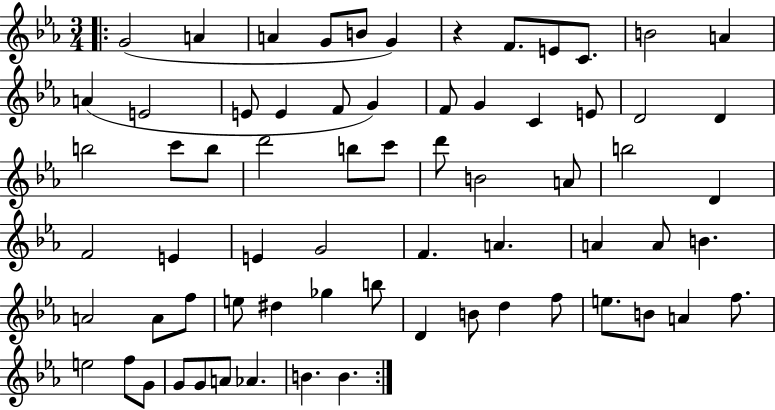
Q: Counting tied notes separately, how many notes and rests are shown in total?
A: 68